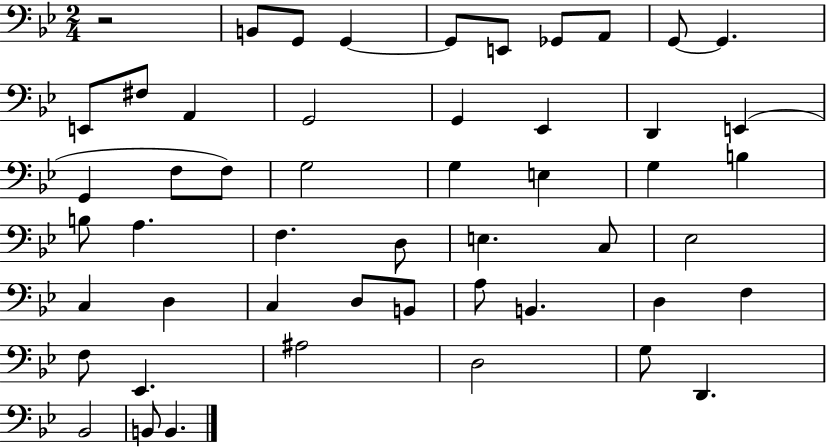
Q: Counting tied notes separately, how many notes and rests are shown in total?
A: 51